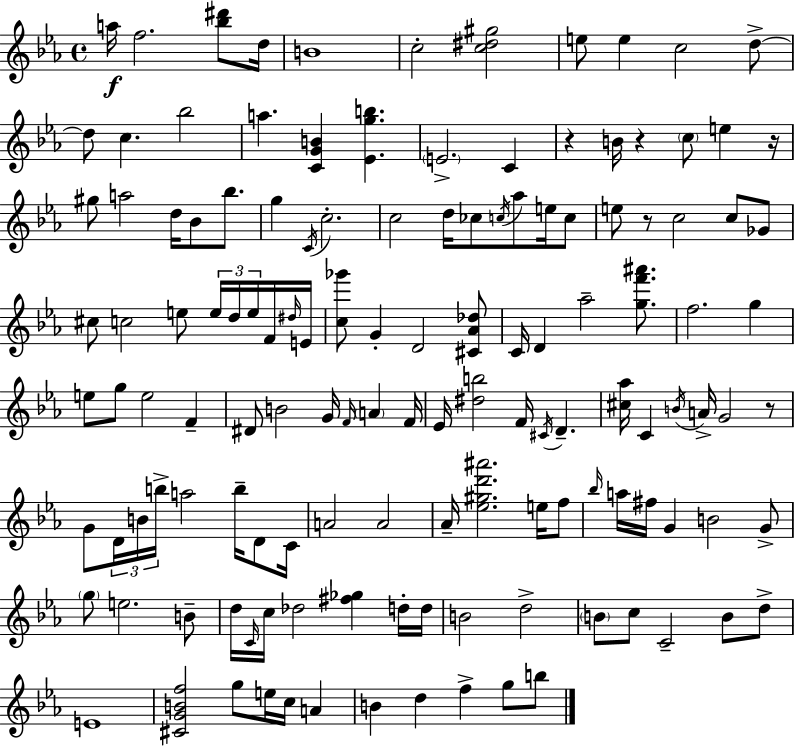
A5/s F5/h. [Bb5,D#6]/e D5/s B4/w C5/h [C5,D#5,G#5]/h E5/e E5/q C5/h D5/e D5/e C5/q. Bb5/h A5/q. [C4,G4,B4]/q [Eb4,G5,B5]/q. E4/h. C4/q R/q B4/s R/q C5/e E5/q R/s G#5/e A5/h D5/s Bb4/e Bb5/e. G5/q {C4/s} C5/h. C5/h D5/s Cb5/e {C5/s} Ab5/e E5/s C5/e E5/e R/e C5/h C5/e Gb4/e C#5/e C5/h E5/e 3(E5/s D5/s E5/s) F4/s {D#5/s} E4/s [C5,Gb6]/e G4/q D4/h [C#4,Ab4,Db5]/e C4/s D4/q Ab5/h [G5,F6,A#6]/e. F5/h. G5/q E5/e G5/e E5/h F4/q D#4/e B4/h G4/s {F4/s} A4/q F4/s Eb4/s [D#5,B5]/h F4/s {C#4/s} D4/q. [C#5,Ab5]/s C4/q {B4/s} A4/s G4/h R/e G4/e 3(D4/s B4/s B5/s) A5/h B5/s D4/e C4/s A4/h A4/h Ab4/s [Eb5,G#5,D6,A#6]/h. E5/s F5/e {Bb5/s} A5/s F#5/s G4/q B4/h G4/e G5/e E5/h. B4/e D5/s {C4/s} C5/s Db5/h [F#5,Gb5]/q D5/s D5/s B4/h D5/h B4/e C5/e C4/h B4/e D5/e E4/w [C#4,G4,B4,F5]/h G5/e E5/s C5/s A4/q B4/q D5/q F5/q G5/e B5/e